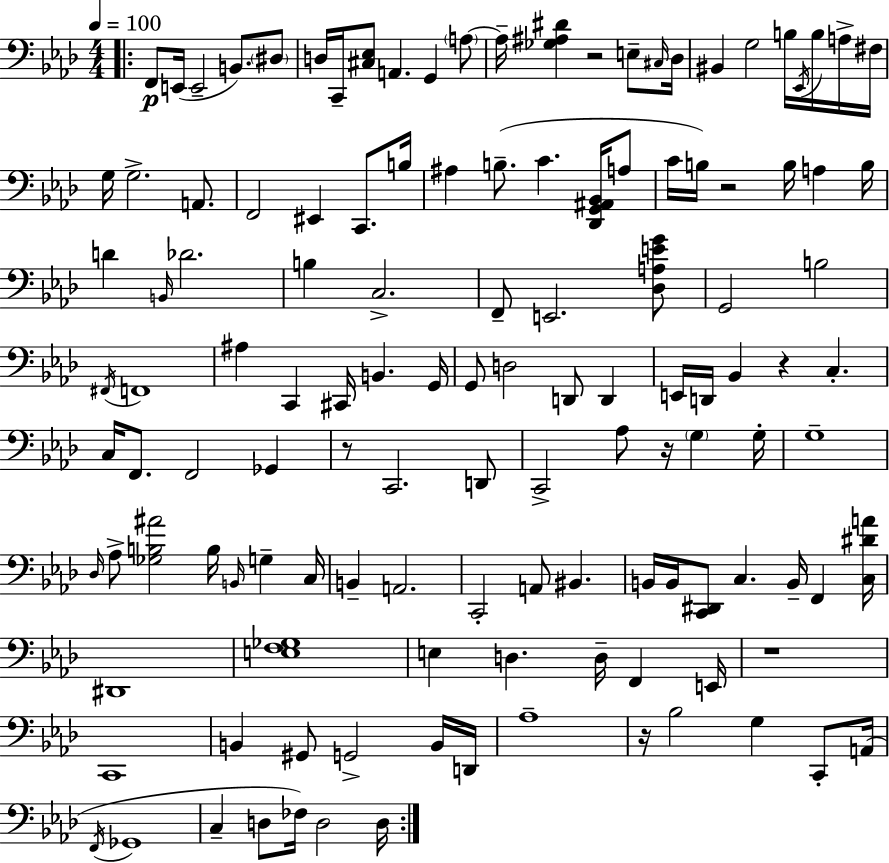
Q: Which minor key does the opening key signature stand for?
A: F minor